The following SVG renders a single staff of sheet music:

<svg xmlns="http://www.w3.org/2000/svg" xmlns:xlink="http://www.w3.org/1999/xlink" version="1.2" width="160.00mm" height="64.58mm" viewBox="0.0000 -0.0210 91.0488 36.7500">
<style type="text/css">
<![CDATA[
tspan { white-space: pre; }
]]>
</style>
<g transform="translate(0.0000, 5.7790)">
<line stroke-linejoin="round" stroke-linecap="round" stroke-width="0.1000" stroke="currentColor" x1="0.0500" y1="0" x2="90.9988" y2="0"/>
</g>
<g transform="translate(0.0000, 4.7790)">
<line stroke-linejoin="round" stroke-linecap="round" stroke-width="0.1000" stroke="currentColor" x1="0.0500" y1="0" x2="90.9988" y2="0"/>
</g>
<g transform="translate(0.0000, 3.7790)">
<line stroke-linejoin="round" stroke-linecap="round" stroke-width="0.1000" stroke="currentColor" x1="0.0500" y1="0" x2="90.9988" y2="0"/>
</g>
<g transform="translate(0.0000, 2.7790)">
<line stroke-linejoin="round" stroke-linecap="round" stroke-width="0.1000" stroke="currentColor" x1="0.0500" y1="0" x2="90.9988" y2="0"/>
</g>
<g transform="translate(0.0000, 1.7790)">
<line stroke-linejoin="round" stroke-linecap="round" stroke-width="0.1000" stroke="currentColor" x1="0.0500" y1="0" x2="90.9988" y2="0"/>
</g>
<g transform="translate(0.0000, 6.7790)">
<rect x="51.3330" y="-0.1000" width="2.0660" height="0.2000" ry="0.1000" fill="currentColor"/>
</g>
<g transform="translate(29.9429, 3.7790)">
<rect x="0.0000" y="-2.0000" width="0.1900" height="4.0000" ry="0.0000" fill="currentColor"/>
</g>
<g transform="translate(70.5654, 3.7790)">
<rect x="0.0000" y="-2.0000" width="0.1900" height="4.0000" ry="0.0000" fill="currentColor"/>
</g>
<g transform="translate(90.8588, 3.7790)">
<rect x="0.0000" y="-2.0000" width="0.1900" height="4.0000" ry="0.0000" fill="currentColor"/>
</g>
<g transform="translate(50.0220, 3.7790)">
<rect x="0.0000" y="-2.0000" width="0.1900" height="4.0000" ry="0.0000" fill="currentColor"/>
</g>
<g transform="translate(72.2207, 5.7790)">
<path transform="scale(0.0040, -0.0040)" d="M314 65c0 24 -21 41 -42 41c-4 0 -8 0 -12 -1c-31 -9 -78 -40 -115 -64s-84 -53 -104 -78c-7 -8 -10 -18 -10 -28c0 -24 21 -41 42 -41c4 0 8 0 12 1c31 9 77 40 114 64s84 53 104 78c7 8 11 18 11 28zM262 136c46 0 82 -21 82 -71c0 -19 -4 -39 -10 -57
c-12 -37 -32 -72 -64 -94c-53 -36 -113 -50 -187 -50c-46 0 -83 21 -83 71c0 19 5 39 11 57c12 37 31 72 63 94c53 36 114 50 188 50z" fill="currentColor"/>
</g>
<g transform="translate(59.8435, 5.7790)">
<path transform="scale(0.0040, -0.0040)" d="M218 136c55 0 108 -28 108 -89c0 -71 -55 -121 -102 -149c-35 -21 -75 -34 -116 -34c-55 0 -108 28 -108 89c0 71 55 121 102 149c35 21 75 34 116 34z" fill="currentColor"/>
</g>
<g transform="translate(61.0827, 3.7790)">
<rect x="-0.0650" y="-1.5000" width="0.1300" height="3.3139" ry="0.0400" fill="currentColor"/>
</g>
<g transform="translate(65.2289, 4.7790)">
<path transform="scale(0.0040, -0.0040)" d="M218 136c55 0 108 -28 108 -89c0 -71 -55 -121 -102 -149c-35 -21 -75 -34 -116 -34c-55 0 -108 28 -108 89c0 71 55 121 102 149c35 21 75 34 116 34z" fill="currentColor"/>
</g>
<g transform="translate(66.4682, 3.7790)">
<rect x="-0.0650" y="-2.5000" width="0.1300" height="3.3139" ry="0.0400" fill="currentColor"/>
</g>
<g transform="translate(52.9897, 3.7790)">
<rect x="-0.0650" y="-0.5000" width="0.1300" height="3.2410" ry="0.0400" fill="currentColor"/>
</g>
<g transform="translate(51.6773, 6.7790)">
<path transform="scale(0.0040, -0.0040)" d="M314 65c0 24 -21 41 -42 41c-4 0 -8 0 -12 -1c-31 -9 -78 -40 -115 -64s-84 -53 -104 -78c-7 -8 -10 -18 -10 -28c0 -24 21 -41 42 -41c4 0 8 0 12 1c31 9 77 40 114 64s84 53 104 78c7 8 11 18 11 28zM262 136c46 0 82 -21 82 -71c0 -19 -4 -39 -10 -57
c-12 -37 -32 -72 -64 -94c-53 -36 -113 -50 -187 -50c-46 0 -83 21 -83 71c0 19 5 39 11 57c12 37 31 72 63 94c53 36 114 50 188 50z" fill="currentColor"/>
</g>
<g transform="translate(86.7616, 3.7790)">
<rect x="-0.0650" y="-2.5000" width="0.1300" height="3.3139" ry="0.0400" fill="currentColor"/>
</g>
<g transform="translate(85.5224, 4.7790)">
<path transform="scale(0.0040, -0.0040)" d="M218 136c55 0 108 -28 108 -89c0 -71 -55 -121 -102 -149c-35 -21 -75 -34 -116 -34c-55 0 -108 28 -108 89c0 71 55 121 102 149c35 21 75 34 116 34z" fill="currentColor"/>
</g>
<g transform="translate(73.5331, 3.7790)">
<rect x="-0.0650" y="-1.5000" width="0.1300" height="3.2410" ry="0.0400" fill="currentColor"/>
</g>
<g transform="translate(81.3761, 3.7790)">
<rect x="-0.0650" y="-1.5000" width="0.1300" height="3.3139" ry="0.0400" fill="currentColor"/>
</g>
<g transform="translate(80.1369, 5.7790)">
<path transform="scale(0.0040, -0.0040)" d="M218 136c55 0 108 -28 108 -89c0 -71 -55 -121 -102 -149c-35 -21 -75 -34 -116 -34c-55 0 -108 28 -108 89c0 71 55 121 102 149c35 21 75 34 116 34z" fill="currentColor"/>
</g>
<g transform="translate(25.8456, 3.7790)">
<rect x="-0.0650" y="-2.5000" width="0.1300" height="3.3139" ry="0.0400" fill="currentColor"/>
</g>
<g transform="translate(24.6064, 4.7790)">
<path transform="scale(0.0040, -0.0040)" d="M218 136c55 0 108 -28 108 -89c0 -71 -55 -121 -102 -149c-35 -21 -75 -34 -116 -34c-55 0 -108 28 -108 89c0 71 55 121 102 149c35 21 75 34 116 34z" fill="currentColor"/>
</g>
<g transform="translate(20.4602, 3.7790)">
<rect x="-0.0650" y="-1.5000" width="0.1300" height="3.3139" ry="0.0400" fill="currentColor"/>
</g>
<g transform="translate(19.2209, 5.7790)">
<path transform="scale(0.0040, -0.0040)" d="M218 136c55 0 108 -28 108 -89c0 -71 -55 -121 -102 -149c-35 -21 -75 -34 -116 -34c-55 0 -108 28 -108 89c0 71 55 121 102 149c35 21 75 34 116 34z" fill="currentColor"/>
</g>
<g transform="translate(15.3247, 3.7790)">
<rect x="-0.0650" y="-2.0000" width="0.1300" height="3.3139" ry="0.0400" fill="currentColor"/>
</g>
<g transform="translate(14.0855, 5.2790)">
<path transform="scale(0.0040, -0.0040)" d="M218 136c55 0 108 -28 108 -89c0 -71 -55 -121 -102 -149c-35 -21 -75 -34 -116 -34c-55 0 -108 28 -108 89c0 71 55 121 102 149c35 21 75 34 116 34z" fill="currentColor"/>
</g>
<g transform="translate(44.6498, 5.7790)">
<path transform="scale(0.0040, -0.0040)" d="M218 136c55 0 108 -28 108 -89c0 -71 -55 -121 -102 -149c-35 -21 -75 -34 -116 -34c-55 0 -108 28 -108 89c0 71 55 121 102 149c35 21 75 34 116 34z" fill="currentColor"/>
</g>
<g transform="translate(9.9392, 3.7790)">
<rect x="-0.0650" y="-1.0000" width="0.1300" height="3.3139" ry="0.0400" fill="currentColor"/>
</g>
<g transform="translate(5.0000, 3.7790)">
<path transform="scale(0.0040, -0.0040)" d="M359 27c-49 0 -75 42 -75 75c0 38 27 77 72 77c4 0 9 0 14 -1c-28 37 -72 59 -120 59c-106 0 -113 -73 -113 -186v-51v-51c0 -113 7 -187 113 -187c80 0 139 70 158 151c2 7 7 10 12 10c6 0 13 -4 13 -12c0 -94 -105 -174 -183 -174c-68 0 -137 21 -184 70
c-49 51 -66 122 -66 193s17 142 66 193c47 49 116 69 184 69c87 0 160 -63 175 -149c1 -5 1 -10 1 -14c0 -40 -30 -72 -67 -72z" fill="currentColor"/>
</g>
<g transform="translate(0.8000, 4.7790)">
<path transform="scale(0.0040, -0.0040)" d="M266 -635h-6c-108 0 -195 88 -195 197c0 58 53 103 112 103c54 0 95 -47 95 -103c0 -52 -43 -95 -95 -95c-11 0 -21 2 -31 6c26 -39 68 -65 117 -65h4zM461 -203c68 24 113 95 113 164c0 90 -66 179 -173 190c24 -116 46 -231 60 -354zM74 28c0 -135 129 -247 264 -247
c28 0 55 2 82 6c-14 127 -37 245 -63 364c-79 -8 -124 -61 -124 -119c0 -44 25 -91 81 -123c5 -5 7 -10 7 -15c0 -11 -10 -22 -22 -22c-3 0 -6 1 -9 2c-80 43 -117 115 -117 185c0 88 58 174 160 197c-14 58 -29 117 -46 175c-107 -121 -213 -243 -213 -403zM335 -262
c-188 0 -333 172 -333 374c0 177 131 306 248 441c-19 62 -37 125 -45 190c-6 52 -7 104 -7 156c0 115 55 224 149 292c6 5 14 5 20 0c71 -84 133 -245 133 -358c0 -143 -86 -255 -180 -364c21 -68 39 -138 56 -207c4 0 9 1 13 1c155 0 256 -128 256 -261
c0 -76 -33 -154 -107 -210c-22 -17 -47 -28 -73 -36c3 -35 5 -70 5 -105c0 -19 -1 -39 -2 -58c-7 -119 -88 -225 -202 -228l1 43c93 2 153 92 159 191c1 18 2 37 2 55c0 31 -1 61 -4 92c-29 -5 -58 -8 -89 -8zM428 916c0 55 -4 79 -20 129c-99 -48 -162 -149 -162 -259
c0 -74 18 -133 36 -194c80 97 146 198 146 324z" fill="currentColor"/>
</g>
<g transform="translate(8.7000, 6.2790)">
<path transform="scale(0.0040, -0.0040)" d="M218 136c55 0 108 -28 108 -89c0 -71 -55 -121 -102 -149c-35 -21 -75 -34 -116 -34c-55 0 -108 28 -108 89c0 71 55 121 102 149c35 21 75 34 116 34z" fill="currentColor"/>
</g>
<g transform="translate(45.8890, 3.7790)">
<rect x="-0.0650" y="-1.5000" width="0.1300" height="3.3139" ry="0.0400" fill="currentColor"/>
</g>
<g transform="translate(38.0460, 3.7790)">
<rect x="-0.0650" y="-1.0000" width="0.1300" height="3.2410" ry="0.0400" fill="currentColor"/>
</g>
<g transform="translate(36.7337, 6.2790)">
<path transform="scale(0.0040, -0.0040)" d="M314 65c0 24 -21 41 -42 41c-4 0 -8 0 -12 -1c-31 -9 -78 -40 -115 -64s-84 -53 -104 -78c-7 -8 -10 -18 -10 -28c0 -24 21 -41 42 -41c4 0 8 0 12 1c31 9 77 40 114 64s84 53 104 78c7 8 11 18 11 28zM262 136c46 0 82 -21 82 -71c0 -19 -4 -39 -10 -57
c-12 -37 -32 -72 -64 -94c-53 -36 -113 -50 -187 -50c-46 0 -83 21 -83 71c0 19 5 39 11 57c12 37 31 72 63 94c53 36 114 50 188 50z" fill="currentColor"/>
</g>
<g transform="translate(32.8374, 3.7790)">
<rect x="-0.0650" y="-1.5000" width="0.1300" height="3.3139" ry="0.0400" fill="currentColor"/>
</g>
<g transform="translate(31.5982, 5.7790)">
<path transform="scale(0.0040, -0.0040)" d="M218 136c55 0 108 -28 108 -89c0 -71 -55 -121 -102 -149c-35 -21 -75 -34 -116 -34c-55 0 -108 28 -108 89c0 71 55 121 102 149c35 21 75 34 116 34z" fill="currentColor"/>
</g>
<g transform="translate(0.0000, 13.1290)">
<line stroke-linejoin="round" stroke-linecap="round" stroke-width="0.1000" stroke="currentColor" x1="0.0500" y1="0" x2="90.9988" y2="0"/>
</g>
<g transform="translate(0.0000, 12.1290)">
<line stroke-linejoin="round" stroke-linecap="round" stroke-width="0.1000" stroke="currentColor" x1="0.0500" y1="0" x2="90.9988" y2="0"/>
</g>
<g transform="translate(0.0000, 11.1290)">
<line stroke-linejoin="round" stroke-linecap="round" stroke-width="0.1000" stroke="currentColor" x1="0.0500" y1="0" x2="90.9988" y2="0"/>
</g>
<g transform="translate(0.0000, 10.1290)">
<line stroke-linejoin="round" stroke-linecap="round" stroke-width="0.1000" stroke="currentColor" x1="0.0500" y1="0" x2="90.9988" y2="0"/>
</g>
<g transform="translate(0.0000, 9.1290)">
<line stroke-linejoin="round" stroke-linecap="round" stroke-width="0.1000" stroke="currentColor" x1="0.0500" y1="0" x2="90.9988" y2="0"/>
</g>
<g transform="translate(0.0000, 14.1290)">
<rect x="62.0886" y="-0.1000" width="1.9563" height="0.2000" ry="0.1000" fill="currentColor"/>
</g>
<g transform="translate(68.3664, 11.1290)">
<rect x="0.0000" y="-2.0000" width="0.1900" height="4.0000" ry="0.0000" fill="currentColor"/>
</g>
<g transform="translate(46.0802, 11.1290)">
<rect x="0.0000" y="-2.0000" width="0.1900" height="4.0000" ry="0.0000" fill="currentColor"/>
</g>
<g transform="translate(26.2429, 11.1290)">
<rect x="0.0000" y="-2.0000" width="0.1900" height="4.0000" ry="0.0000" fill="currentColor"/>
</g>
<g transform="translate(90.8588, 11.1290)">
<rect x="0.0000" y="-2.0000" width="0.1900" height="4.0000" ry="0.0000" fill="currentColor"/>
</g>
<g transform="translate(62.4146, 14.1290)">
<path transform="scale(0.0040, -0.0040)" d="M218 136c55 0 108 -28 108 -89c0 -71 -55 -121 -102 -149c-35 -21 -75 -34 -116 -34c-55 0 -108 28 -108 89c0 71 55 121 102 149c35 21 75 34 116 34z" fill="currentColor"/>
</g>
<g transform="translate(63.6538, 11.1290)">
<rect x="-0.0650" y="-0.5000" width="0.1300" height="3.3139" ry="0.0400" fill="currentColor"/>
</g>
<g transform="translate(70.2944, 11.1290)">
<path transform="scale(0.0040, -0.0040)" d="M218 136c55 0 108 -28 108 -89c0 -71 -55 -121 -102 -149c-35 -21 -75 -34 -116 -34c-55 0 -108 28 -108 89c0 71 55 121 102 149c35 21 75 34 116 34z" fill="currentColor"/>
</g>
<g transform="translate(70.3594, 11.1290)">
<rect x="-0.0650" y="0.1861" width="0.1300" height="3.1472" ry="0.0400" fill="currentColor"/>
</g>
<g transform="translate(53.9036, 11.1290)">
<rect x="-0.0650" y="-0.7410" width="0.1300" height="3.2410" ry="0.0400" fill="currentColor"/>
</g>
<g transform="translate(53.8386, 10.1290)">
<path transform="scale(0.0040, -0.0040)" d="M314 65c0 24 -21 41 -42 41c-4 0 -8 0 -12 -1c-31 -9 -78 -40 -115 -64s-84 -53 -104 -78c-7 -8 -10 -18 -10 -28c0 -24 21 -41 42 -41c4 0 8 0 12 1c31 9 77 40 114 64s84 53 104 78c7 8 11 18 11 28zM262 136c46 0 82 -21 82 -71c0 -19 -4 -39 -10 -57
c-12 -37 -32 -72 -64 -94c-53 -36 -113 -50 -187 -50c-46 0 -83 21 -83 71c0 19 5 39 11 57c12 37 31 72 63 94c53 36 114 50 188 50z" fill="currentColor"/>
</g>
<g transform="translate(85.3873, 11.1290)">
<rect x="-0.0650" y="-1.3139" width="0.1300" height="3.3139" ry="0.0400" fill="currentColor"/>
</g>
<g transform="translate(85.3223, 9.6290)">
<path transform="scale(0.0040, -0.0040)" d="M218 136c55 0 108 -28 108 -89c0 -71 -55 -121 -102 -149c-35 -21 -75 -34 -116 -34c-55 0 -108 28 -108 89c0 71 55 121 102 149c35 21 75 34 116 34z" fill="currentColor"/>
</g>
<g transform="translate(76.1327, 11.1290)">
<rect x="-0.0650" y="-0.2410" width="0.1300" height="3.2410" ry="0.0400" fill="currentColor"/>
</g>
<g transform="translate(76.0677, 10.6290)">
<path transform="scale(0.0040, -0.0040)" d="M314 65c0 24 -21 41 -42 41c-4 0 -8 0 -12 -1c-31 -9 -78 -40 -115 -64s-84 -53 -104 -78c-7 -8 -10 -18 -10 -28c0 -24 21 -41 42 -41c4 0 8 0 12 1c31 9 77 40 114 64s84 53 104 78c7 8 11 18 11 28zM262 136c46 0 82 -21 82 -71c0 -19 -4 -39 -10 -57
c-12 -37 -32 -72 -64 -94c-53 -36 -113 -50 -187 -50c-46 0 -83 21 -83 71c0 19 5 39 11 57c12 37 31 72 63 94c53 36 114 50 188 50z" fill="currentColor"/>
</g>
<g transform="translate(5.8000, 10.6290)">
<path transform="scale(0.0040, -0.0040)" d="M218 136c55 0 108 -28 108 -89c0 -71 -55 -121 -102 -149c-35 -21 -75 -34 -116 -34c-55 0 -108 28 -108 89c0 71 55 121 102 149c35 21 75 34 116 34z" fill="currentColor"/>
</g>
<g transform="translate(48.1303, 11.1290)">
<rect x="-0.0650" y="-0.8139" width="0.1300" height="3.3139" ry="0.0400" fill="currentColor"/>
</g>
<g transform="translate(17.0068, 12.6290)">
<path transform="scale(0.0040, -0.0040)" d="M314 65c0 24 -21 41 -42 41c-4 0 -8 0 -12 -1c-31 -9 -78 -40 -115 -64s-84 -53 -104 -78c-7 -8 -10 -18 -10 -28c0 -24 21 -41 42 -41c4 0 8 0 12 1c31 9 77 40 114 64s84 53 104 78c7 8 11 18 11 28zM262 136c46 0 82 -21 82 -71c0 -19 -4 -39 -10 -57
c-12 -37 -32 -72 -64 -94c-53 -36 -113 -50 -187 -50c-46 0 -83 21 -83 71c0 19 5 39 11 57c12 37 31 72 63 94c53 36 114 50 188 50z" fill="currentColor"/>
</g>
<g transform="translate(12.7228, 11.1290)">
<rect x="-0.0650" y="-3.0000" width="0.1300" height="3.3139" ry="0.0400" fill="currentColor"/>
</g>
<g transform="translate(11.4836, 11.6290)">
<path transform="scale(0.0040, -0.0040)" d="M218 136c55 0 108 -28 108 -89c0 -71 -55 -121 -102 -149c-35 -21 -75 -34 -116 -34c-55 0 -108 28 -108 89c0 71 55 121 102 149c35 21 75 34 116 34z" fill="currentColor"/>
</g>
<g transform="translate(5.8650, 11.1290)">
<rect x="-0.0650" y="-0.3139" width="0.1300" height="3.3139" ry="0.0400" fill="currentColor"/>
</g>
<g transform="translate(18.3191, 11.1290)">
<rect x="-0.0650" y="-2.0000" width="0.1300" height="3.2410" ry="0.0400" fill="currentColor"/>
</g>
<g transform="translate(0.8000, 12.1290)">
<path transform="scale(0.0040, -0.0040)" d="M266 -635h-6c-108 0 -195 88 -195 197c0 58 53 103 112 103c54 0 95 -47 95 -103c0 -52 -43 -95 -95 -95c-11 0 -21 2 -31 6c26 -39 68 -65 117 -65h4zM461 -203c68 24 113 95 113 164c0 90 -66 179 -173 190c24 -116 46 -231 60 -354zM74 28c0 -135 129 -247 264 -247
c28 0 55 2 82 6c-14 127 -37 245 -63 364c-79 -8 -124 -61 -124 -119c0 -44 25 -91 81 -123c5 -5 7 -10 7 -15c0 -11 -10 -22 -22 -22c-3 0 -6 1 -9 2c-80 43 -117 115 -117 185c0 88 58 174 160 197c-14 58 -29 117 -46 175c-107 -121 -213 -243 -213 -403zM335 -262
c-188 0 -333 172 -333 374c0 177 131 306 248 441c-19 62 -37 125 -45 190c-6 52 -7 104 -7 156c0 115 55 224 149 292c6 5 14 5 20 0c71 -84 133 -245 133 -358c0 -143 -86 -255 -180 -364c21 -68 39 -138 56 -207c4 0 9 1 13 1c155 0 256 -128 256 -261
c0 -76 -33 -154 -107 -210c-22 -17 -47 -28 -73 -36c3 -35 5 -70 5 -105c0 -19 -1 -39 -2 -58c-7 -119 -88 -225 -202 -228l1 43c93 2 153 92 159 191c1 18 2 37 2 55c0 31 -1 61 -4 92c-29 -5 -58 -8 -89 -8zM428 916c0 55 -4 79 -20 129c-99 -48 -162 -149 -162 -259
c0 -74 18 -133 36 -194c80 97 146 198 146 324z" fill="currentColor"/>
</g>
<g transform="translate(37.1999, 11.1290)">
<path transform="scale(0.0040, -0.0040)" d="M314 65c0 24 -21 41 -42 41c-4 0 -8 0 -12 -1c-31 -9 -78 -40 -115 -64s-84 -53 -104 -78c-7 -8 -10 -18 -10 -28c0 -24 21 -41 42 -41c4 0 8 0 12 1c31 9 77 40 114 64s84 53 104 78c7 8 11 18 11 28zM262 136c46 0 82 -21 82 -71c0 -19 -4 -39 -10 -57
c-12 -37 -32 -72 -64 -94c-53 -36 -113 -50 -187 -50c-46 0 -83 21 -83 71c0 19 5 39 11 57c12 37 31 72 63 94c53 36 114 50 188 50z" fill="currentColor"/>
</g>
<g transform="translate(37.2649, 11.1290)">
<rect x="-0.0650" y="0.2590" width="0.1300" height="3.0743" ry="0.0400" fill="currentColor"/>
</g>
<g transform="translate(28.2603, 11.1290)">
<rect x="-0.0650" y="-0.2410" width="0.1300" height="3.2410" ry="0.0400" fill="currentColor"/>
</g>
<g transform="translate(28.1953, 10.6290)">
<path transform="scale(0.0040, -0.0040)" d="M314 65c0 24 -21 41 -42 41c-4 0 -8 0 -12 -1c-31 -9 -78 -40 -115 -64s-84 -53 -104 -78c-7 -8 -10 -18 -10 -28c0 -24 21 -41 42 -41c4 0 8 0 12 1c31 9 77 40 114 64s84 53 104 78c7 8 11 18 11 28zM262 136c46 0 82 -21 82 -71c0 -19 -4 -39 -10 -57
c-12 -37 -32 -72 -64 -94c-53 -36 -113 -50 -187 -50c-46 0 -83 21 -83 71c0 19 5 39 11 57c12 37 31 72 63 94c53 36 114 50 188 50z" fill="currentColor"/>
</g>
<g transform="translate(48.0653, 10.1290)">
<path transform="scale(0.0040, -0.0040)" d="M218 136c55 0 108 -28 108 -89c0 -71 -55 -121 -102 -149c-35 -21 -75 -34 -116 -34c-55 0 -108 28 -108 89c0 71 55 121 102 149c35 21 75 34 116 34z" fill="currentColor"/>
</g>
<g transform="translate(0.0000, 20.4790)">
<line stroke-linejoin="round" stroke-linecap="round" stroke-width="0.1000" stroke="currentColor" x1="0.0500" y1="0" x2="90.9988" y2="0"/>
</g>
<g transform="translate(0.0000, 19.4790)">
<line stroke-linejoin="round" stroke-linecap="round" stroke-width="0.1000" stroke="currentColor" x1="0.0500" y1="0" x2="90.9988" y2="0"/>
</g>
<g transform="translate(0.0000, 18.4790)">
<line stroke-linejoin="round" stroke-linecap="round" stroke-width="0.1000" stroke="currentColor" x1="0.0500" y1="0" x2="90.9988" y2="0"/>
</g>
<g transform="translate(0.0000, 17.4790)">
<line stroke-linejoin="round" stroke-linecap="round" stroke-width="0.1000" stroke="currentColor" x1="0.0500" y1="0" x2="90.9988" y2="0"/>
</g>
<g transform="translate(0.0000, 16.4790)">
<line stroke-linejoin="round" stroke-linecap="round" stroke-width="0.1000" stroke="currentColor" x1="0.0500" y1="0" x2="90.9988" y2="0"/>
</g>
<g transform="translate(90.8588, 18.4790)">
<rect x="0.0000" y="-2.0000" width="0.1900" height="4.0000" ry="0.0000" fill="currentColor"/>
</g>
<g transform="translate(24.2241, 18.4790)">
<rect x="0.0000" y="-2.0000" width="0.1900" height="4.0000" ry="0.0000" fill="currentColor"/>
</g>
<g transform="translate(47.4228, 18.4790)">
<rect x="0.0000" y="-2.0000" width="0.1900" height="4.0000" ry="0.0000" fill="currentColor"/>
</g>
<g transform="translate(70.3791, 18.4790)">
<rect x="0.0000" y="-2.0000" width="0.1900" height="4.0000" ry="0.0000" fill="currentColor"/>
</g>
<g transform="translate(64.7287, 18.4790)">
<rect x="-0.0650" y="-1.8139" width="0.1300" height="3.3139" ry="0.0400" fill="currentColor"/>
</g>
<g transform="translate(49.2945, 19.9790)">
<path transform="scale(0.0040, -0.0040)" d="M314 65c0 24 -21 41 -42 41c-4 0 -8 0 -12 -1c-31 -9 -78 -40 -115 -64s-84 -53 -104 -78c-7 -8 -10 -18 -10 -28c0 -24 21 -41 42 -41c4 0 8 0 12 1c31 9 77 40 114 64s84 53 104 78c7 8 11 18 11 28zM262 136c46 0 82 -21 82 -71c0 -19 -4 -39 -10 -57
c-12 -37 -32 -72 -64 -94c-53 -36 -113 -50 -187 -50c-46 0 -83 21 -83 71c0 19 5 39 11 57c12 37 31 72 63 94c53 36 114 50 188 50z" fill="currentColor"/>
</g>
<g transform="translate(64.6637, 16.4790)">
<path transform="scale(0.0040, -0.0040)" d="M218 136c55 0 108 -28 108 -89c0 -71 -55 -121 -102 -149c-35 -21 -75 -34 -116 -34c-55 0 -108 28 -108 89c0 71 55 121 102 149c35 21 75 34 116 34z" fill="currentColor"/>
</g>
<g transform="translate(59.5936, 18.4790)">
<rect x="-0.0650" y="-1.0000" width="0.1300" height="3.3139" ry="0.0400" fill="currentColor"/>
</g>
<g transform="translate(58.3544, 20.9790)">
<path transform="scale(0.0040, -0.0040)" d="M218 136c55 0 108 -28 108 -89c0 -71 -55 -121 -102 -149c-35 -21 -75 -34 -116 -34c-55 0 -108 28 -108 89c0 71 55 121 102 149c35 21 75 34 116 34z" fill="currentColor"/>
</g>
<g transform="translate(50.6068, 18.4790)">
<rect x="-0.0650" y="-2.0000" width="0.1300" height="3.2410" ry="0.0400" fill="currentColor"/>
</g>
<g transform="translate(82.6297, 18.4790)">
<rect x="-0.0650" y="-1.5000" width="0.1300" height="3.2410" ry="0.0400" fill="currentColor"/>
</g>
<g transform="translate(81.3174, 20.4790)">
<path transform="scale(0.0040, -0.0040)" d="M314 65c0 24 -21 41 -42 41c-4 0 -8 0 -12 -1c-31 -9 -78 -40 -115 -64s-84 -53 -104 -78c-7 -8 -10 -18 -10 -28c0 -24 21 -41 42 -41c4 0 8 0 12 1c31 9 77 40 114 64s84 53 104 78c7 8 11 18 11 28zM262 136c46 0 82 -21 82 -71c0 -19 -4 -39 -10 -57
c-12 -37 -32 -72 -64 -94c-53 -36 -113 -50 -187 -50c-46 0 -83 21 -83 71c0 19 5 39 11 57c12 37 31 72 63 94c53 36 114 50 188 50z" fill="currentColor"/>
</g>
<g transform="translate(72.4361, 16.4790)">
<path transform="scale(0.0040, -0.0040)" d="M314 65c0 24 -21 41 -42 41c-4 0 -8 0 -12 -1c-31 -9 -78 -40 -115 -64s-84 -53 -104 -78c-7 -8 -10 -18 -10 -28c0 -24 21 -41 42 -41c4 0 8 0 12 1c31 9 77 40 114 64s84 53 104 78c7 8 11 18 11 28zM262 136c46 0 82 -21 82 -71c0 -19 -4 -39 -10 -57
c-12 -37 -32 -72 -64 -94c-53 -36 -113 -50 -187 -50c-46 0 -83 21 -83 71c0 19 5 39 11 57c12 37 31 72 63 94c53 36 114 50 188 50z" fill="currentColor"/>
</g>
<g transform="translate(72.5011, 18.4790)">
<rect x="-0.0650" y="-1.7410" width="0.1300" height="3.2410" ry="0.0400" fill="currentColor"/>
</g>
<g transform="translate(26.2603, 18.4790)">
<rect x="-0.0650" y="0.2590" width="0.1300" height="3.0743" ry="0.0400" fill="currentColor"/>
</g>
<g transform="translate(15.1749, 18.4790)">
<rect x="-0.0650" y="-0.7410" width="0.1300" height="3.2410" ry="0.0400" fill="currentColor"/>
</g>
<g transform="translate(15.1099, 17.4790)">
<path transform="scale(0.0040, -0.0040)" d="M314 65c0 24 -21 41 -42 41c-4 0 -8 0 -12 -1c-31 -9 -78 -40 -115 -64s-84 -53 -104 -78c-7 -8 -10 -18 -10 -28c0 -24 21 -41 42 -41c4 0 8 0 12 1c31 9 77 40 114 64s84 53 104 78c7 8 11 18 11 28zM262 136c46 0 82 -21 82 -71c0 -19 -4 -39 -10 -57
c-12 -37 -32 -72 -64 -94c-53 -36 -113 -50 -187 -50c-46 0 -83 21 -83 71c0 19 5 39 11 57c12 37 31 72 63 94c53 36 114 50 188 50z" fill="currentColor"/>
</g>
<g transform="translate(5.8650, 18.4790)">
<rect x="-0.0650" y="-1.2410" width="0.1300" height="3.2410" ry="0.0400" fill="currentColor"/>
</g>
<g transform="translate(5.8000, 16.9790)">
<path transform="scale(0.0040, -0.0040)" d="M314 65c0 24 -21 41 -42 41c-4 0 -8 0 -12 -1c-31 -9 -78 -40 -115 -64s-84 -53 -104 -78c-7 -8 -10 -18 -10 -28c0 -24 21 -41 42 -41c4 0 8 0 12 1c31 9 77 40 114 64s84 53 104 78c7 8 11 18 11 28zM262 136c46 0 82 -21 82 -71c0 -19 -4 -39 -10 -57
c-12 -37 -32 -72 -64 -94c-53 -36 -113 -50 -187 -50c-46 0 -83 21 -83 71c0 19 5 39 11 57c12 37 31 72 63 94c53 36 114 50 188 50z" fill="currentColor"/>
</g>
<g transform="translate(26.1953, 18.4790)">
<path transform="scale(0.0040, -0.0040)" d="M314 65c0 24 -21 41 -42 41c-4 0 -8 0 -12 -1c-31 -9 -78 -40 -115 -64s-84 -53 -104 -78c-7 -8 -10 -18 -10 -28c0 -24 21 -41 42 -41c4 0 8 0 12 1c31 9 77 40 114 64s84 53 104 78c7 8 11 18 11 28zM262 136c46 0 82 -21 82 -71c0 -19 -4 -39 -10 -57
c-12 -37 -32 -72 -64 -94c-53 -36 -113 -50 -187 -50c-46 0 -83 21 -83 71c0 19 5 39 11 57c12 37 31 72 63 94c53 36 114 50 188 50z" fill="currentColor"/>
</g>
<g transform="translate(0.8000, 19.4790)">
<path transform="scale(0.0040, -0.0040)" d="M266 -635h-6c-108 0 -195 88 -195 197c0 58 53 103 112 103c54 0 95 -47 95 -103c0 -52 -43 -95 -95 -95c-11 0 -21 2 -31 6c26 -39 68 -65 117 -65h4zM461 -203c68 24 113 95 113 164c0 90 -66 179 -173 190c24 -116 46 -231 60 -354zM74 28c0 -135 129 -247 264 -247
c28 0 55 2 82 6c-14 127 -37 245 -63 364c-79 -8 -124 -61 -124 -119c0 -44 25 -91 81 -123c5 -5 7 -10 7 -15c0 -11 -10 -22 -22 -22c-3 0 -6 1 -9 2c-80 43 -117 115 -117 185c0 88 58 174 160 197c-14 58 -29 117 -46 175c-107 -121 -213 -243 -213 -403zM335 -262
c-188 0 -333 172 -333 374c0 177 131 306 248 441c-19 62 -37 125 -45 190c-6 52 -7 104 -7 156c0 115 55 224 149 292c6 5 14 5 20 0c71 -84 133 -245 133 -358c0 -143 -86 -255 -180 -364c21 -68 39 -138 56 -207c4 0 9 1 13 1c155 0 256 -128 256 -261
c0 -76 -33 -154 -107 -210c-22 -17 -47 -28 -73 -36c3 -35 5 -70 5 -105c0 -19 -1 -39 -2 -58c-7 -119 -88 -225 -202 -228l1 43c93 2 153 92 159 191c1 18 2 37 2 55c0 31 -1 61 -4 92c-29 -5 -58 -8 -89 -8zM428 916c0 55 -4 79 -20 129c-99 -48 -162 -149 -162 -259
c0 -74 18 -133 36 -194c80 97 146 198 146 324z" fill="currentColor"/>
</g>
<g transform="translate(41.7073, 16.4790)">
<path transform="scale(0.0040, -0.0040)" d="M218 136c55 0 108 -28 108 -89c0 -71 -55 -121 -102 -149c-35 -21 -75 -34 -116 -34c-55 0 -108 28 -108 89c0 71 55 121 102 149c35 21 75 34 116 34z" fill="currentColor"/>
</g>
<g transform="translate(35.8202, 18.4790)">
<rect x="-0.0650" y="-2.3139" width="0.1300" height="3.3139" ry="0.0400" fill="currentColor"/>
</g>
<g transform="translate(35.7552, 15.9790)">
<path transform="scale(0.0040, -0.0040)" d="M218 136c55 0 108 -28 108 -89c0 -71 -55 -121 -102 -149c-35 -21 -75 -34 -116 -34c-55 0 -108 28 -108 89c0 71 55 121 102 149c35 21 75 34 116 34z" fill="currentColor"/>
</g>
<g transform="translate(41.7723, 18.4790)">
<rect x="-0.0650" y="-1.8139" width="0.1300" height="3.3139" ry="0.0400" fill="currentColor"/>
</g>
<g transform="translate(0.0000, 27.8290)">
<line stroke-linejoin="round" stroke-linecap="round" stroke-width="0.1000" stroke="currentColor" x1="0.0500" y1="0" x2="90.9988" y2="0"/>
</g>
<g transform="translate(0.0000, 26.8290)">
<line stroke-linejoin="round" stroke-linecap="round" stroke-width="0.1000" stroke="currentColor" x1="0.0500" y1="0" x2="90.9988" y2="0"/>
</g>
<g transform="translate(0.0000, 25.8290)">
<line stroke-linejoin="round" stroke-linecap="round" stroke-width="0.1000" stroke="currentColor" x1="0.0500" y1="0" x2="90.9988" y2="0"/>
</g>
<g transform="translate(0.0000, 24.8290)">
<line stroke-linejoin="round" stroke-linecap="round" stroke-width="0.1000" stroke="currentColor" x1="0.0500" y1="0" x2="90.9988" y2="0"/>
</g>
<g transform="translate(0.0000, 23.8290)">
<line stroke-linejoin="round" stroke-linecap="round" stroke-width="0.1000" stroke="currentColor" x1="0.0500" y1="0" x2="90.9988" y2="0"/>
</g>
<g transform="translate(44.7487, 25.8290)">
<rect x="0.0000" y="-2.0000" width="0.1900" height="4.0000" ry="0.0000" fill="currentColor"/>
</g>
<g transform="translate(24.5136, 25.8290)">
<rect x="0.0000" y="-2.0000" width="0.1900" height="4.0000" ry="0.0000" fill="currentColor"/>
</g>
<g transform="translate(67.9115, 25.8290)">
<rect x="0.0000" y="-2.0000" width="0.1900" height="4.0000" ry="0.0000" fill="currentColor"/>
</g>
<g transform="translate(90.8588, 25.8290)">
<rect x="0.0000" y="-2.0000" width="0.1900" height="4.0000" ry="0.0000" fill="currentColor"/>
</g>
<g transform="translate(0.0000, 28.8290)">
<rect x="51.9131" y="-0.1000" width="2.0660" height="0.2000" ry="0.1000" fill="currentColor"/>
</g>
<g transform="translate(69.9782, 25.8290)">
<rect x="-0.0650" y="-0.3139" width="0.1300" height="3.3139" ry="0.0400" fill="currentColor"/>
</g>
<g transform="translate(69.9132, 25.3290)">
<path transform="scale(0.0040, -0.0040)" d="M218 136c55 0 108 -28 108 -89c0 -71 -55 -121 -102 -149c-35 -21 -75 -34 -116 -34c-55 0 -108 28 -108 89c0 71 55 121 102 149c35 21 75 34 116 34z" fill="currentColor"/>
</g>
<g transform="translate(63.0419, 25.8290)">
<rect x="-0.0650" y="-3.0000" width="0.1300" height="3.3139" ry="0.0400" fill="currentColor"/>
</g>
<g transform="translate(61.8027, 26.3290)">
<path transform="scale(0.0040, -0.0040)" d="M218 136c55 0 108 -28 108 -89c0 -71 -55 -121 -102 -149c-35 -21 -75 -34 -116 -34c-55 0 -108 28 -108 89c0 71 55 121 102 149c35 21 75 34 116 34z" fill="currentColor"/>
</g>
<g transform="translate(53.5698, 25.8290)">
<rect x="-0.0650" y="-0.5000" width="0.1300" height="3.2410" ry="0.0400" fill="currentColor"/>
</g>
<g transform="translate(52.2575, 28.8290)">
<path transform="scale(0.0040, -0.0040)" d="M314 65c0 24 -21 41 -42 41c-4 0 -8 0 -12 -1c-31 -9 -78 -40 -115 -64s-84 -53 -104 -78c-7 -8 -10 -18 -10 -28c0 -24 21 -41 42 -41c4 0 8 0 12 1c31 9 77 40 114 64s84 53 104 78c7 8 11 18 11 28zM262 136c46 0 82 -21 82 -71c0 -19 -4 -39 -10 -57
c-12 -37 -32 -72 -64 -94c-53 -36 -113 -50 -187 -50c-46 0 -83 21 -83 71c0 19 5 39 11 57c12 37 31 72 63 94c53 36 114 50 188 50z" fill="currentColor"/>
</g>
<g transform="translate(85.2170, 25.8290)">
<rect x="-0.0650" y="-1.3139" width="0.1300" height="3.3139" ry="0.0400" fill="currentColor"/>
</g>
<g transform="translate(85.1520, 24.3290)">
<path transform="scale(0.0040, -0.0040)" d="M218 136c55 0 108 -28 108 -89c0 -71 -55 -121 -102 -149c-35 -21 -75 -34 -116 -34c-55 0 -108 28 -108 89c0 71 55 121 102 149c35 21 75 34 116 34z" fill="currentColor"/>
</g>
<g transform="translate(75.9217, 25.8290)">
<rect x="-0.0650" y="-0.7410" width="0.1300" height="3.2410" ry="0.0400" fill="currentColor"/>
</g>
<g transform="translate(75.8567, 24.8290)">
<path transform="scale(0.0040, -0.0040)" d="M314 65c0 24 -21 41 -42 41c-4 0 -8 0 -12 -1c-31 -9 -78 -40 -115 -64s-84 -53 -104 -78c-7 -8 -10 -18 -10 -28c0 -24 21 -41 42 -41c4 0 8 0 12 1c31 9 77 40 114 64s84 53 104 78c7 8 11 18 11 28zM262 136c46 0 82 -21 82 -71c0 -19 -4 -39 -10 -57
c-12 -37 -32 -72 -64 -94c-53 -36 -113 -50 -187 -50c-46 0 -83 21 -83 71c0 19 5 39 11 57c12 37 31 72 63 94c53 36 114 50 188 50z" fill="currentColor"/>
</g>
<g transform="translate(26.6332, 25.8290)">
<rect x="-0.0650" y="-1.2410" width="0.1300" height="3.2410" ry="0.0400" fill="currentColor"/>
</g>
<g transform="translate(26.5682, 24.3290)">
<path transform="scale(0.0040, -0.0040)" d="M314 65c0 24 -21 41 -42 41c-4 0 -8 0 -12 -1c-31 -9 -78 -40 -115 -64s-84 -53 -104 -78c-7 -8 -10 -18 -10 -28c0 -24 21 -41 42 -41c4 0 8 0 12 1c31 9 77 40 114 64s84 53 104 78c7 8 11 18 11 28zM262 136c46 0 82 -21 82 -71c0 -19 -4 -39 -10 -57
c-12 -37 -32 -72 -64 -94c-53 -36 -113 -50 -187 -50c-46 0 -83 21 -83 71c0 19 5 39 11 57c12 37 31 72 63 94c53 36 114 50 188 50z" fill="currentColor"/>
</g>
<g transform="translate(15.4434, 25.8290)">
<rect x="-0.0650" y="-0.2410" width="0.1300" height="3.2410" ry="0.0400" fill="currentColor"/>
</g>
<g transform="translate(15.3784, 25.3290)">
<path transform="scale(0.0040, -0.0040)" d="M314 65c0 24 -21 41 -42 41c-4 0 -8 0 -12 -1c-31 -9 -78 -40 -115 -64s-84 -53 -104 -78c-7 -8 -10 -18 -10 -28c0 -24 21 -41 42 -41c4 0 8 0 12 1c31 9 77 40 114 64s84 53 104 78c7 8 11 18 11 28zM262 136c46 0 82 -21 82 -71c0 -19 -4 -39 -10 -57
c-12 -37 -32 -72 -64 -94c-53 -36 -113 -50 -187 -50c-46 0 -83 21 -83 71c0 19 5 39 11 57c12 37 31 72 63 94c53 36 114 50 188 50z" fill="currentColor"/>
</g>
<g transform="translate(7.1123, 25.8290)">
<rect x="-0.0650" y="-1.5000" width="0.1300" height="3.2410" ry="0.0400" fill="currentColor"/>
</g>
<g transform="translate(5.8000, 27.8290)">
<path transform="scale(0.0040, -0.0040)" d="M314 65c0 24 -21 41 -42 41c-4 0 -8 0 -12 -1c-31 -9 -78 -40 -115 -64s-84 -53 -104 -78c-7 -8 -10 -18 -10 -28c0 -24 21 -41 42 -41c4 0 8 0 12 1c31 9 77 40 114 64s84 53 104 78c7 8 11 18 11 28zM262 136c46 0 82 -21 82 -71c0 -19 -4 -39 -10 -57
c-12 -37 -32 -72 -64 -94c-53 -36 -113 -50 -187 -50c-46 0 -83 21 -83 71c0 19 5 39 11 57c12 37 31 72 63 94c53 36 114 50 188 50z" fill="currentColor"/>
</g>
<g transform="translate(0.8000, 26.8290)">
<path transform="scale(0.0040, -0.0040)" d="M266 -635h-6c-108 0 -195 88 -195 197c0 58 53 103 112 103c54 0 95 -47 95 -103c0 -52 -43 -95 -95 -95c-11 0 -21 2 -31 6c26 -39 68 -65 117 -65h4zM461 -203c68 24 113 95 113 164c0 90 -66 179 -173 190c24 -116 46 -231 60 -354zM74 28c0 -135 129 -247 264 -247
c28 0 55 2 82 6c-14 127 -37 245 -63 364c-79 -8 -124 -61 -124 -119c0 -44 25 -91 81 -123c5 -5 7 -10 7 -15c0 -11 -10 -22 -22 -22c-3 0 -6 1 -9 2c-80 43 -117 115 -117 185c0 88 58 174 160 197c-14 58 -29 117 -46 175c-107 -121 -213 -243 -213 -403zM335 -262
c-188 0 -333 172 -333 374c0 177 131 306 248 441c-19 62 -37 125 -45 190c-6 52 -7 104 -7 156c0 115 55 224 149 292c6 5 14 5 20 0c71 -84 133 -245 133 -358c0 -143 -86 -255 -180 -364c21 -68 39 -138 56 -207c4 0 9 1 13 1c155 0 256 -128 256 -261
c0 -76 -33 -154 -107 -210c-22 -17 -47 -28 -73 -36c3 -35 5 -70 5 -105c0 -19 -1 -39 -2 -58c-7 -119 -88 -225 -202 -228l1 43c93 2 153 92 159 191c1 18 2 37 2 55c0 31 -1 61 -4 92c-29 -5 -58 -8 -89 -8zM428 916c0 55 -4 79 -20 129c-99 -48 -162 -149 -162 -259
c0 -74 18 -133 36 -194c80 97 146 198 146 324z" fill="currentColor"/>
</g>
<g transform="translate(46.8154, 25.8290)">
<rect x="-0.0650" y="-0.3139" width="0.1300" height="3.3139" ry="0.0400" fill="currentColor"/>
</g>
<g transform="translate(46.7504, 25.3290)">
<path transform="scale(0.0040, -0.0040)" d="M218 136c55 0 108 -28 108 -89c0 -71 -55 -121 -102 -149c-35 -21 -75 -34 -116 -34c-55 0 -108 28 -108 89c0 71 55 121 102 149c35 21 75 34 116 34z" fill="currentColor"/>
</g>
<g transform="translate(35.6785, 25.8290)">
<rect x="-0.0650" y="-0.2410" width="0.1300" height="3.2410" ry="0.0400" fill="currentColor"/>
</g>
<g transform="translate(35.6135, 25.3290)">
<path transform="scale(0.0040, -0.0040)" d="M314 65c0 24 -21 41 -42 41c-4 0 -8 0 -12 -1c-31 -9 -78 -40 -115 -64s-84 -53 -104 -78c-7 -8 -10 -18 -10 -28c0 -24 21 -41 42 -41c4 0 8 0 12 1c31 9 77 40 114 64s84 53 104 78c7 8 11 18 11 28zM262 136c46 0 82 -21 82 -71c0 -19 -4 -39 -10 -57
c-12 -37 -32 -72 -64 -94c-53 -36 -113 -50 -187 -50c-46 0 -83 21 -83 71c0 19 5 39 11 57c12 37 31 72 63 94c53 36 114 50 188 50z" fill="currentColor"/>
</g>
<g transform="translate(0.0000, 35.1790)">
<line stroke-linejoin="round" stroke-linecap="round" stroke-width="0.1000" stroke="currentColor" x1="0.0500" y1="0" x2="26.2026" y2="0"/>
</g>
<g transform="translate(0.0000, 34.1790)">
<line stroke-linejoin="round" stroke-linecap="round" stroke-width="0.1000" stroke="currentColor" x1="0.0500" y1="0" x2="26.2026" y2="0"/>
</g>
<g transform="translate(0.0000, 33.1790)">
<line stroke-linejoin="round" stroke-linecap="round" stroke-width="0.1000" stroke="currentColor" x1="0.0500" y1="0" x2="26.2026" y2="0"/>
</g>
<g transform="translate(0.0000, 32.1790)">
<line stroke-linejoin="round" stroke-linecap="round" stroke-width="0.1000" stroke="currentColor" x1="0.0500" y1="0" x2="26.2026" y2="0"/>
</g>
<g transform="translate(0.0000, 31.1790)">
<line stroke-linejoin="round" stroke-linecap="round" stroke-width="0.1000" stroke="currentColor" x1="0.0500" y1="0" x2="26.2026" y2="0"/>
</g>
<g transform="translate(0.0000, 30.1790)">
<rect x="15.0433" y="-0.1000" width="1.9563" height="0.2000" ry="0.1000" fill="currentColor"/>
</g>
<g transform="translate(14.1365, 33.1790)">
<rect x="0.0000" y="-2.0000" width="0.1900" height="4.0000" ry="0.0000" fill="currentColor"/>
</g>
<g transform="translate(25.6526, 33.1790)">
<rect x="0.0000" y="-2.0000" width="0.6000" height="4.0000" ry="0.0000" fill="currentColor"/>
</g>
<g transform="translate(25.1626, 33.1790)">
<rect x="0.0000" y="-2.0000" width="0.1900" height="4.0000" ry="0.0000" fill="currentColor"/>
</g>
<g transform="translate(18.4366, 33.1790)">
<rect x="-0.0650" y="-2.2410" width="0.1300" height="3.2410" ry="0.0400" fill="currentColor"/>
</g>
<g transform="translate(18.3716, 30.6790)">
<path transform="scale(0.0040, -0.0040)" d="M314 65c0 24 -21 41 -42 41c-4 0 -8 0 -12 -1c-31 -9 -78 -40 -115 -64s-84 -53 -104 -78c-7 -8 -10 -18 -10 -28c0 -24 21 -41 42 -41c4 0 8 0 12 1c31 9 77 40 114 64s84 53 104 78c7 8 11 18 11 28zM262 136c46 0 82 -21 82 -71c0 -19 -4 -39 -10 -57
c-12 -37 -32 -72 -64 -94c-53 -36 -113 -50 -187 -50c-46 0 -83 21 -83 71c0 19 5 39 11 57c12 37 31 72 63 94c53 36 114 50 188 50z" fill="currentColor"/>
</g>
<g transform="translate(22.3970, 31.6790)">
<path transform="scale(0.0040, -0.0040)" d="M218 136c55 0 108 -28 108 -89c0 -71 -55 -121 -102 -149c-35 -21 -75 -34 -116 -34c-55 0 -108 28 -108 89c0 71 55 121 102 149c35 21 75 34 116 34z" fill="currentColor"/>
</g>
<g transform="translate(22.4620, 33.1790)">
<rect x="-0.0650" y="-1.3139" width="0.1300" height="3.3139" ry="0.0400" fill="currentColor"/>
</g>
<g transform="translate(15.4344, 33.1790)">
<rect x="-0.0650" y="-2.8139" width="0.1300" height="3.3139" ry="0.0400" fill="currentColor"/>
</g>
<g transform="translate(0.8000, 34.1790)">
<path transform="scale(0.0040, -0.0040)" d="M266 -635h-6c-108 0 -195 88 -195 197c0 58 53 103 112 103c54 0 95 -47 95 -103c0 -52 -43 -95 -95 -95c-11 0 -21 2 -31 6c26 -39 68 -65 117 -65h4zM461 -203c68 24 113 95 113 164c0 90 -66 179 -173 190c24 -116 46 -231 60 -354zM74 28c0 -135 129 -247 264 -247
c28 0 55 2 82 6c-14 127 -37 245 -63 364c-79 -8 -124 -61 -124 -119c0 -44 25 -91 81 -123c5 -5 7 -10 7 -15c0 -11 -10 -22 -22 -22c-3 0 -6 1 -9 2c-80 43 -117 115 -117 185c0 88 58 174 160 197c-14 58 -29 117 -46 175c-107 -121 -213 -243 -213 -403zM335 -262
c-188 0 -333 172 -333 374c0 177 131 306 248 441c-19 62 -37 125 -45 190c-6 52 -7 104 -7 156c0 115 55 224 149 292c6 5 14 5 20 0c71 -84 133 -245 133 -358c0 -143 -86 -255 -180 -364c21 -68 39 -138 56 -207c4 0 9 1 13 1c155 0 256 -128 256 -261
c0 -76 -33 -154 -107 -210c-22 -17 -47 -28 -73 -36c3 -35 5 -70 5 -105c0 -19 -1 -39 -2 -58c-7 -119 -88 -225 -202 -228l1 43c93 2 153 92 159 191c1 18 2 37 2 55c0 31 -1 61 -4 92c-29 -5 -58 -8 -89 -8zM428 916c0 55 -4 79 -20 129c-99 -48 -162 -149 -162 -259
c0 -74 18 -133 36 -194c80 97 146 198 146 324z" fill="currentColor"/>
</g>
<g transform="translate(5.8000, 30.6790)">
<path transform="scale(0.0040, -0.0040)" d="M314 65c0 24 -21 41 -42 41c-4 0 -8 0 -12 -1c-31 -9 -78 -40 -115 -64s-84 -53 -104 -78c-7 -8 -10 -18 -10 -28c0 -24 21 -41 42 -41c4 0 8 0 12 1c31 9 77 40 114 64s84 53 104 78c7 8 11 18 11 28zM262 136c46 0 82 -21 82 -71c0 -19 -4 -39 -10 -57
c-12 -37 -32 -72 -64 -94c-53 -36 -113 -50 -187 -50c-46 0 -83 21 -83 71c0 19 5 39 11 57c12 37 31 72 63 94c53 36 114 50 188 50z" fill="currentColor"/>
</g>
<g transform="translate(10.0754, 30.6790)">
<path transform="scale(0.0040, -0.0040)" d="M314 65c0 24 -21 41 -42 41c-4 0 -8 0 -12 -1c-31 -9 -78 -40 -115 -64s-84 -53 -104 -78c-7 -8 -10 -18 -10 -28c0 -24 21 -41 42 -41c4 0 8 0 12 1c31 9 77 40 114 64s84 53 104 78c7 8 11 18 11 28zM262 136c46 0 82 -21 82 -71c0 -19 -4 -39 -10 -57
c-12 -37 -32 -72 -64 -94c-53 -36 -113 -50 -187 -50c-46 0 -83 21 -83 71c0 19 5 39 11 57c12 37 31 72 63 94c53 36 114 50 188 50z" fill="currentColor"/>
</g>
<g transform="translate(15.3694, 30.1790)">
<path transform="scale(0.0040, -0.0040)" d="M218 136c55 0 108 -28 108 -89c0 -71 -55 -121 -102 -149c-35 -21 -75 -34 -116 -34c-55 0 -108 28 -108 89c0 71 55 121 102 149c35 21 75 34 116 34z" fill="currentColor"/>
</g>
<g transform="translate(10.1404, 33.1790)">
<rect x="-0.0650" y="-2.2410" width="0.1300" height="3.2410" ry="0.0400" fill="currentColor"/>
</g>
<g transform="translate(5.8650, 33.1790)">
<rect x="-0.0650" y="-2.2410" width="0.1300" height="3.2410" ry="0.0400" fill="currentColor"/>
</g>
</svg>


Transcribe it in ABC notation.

X:1
T:
M:C
L:1/8
K:C
D2 F2 E2 G2 | E2 D4 E2 | C4 E2 G2 | E4 E2 G2 |
c2 A2 F4 | c4 B4 | d2 d4 C2 | B2 c4 e2 |
e4 d4 | B4 g2 f2 | F4 D2 f2 | f4 E4 |
E4 c4 | e4 c4 | c2 C4 A2 | c2 d4 e2 |
g4 g4 | a2 g4 e2 |]